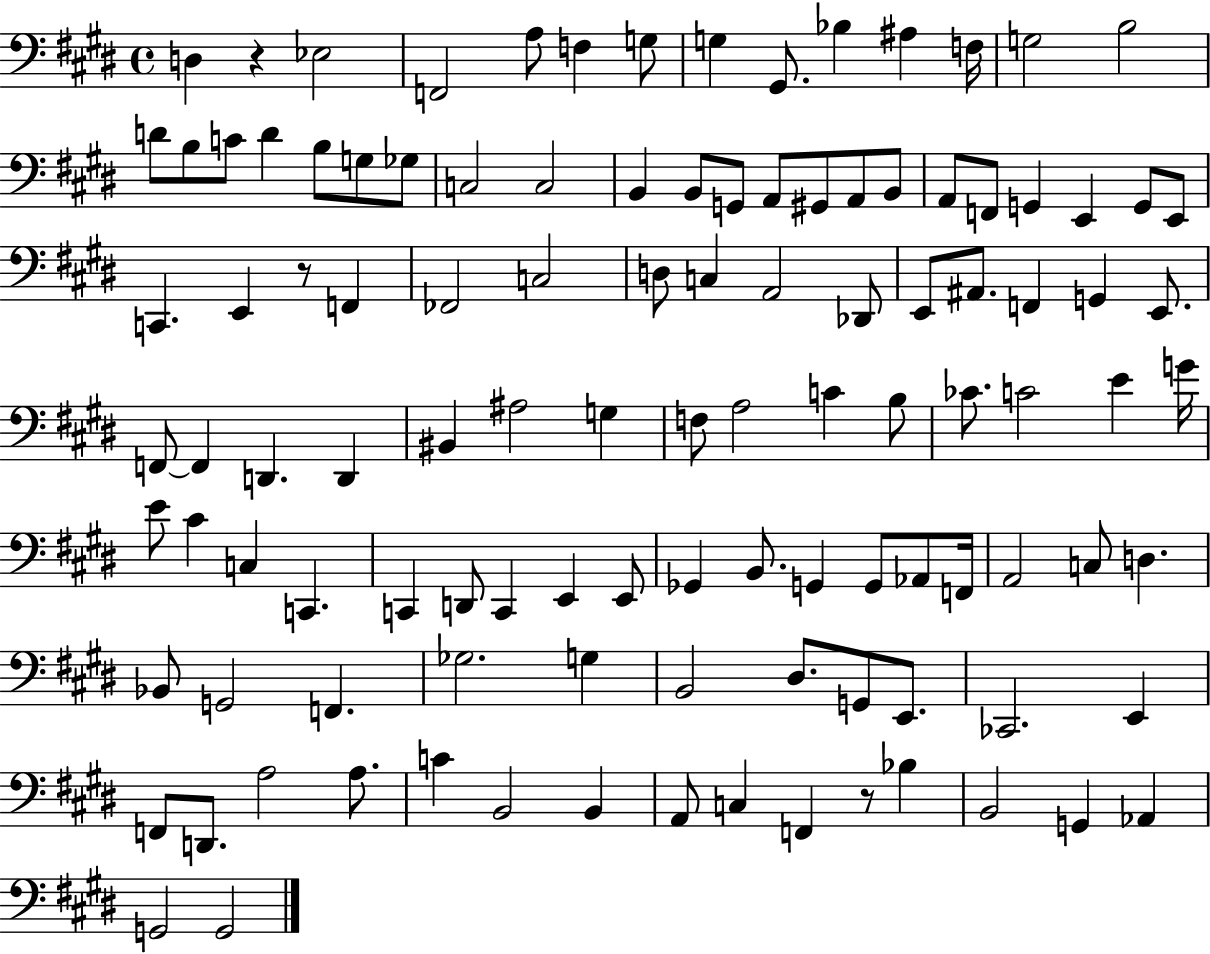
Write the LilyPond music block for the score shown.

{
  \clef bass
  \time 4/4
  \defaultTimeSignature
  \key e \major
  d4 r4 ees2 | f,2 a8 f4 g8 | g4 gis,8. bes4 ais4 f16 | g2 b2 | \break d'8 b8 c'8 d'4 b8 g8 ges8 | c2 c2 | b,4 b,8 g,8 a,8 gis,8 a,8 b,8 | a,8 f,8 g,4 e,4 g,8 e,8 | \break c,4. e,4 r8 f,4 | fes,2 c2 | d8 c4 a,2 des,8 | e,8 ais,8. f,4 g,4 e,8. | \break f,8~ f,4 d,4. d,4 | bis,4 ais2 g4 | f8 a2 c'4 b8 | ces'8. c'2 e'4 g'16 | \break e'8 cis'4 c4 c,4. | c,4 d,8 c,4 e,4 e,8 | ges,4 b,8. g,4 g,8 aes,8 f,16 | a,2 c8 d4. | \break bes,8 g,2 f,4. | ges2. g4 | b,2 dis8. g,8 e,8. | ces,2. e,4 | \break f,8 d,8. a2 a8. | c'4 b,2 b,4 | a,8 c4 f,4 r8 bes4 | b,2 g,4 aes,4 | \break g,2 g,2 | \bar "|."
}